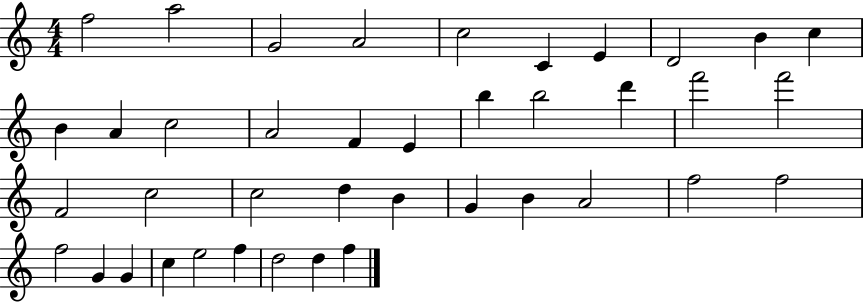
F5/h A5/h G4/h A4/h C5/h C4/q E4/q D4/h B4/q C5/q B4/q A4/q C5/h A4/h F4/q E4/q B5/q B5/h D6/q F6/h F6/h F4/h C5/h C5/h D5/q B4/q G4/q B4/q A4/h F5/h F5/h F5/h G4/q G4/q C5/q E5/h F5/q D5/h D5/q F5/q